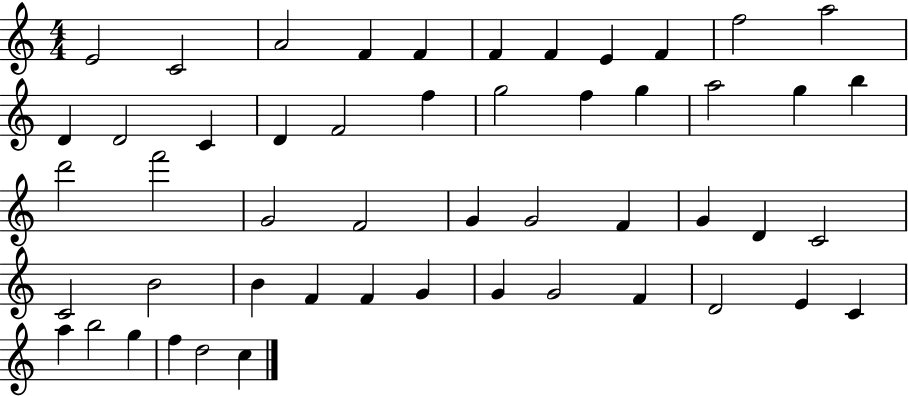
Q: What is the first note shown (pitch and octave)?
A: E4